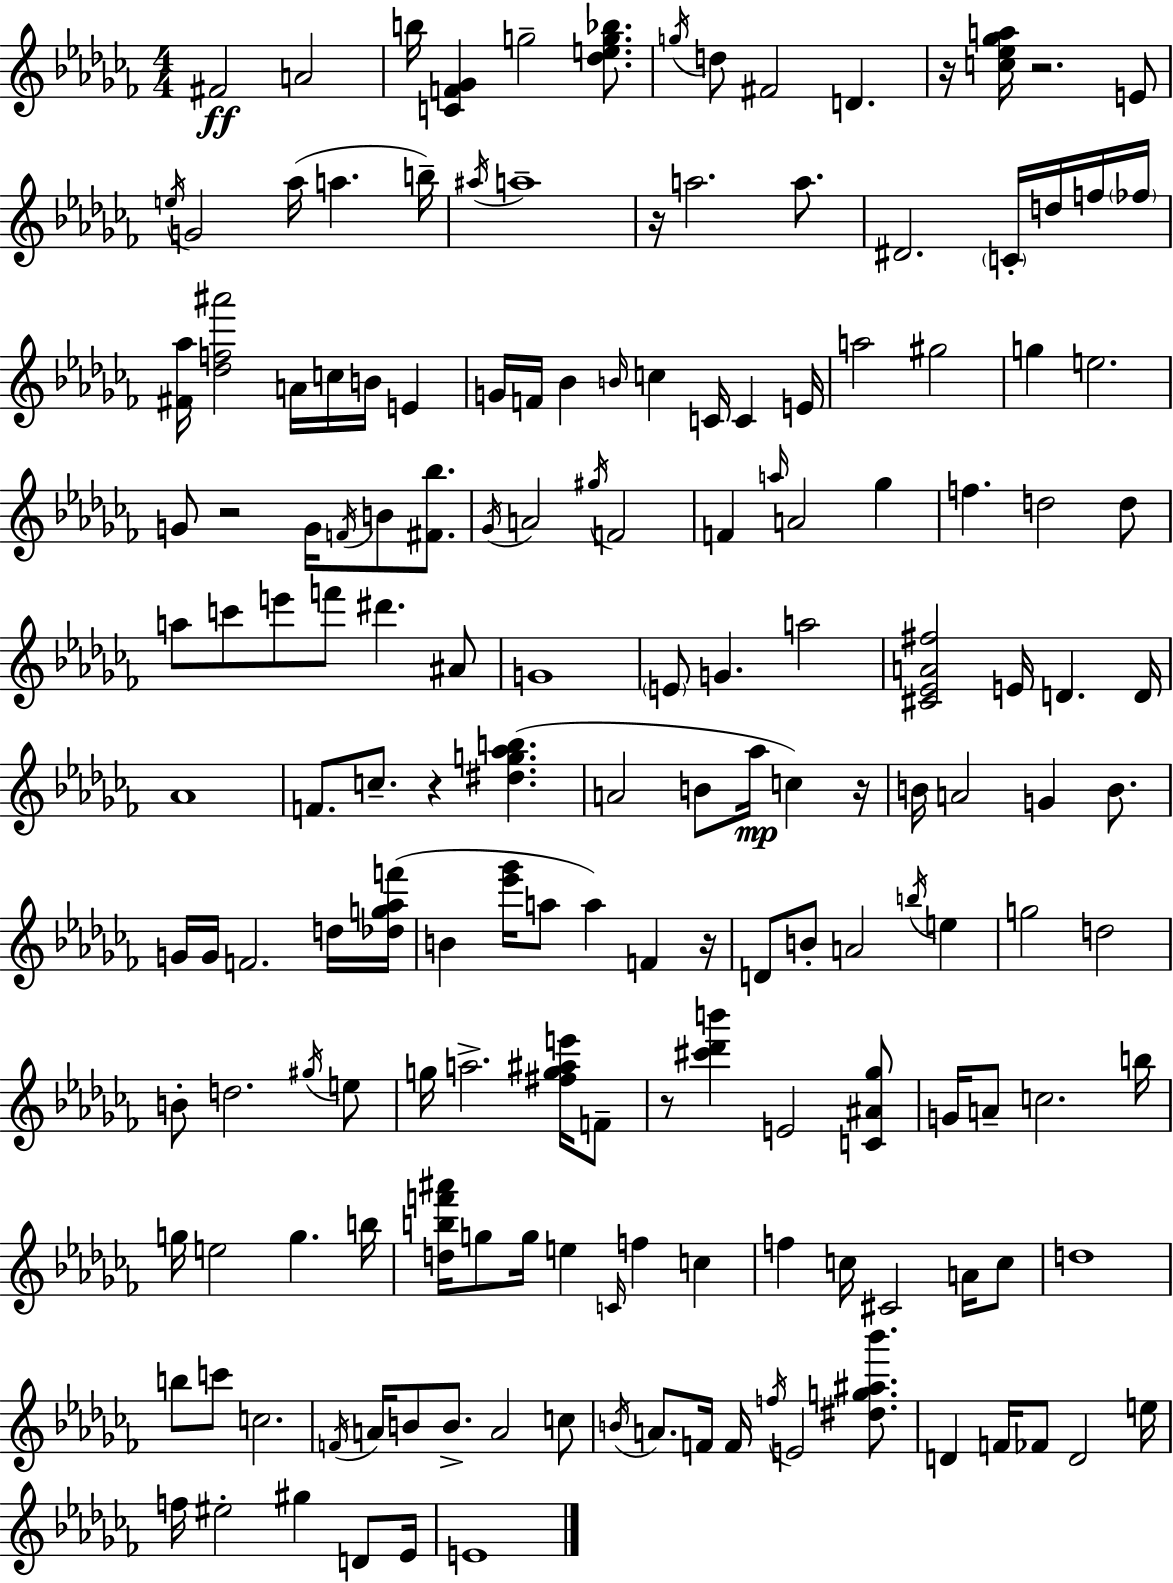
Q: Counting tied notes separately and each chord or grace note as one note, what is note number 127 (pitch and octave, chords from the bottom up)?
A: C4